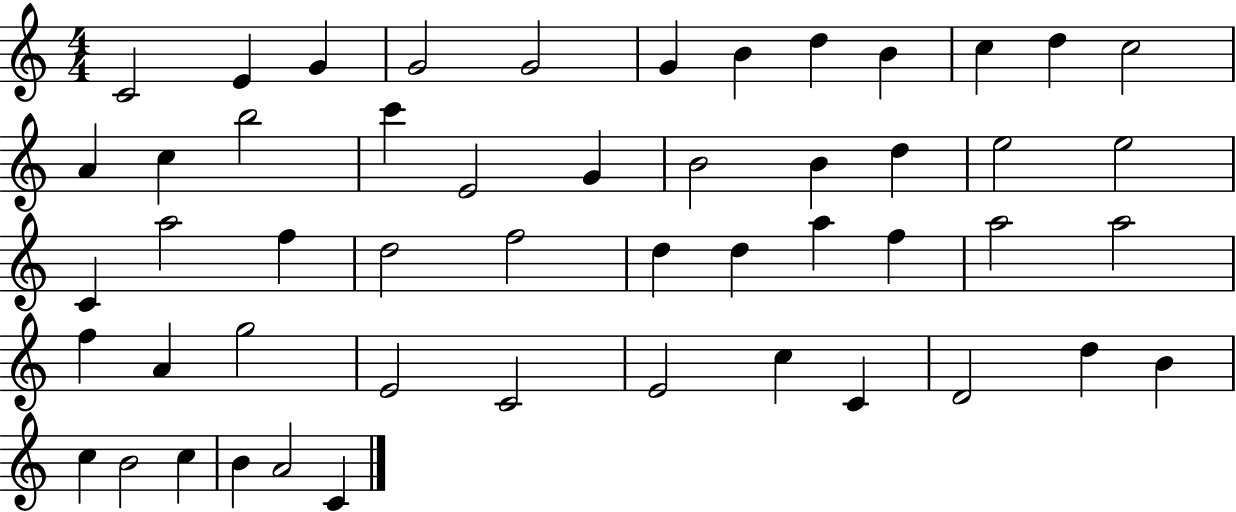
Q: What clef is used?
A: treble